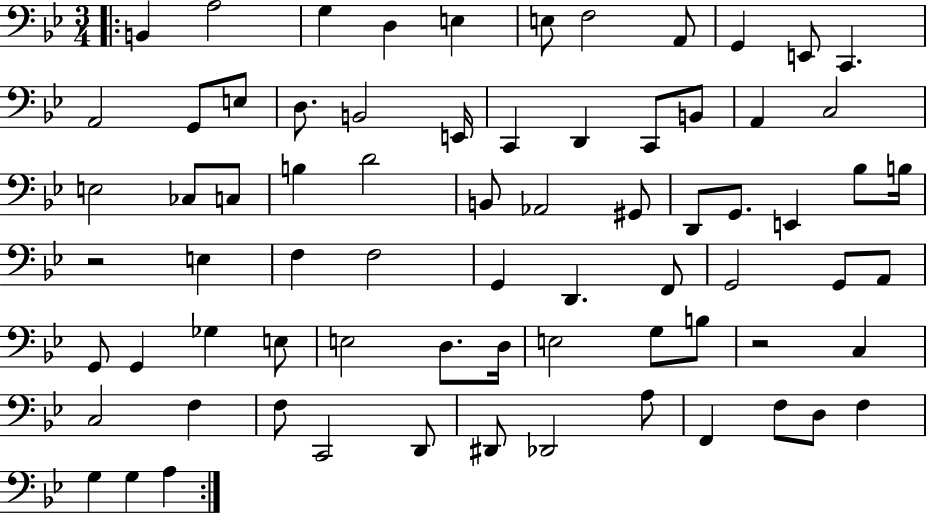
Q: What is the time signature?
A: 3/4